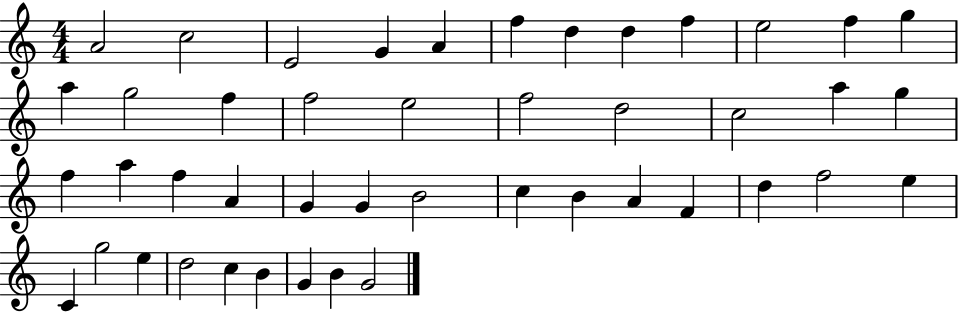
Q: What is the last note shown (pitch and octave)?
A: G4